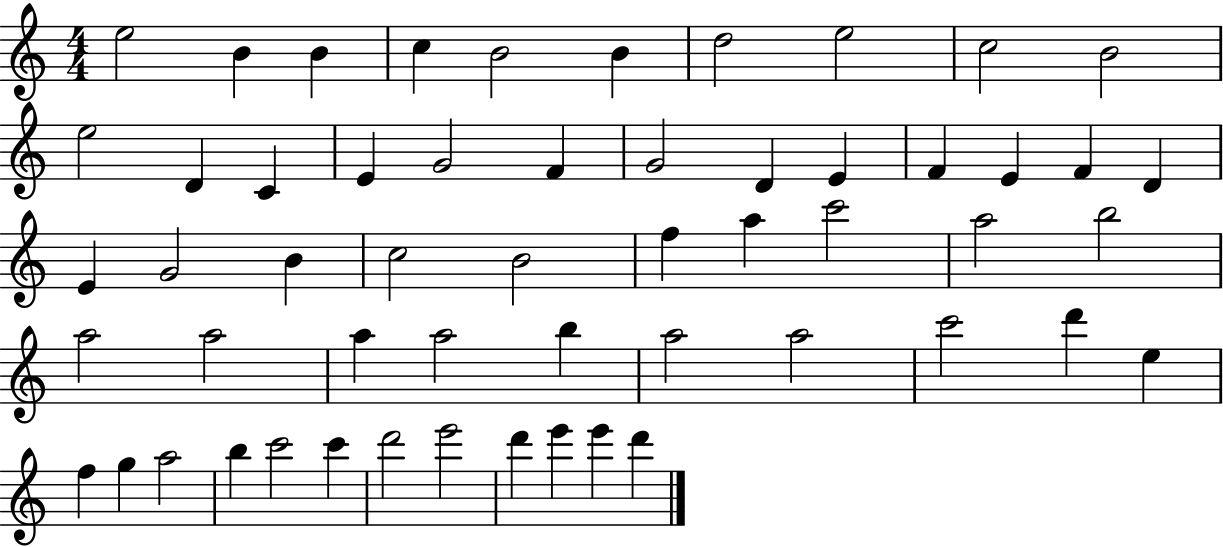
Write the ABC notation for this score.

X:1
T:
M:4/4
L:1/8
K:C
e4 B2 B2 | c2 B4 B2 | d4 e4 | c4 B4 |
e4 D2 C2 | E2 G4 F2 | G4 D2 E2 | F2 E2 F2 D2 |
E2 G4 B2 | c4 B4 | f2 a2 c'4 | a4 b4 |
a4 a4 | a2 a4 b2 | a4 a4 | c'4 d'2 e2 |
f2 g2 a4 | b2 c'4 c'2 | d'4 e'4 | d'2 e'2 e'2 d'2 |]